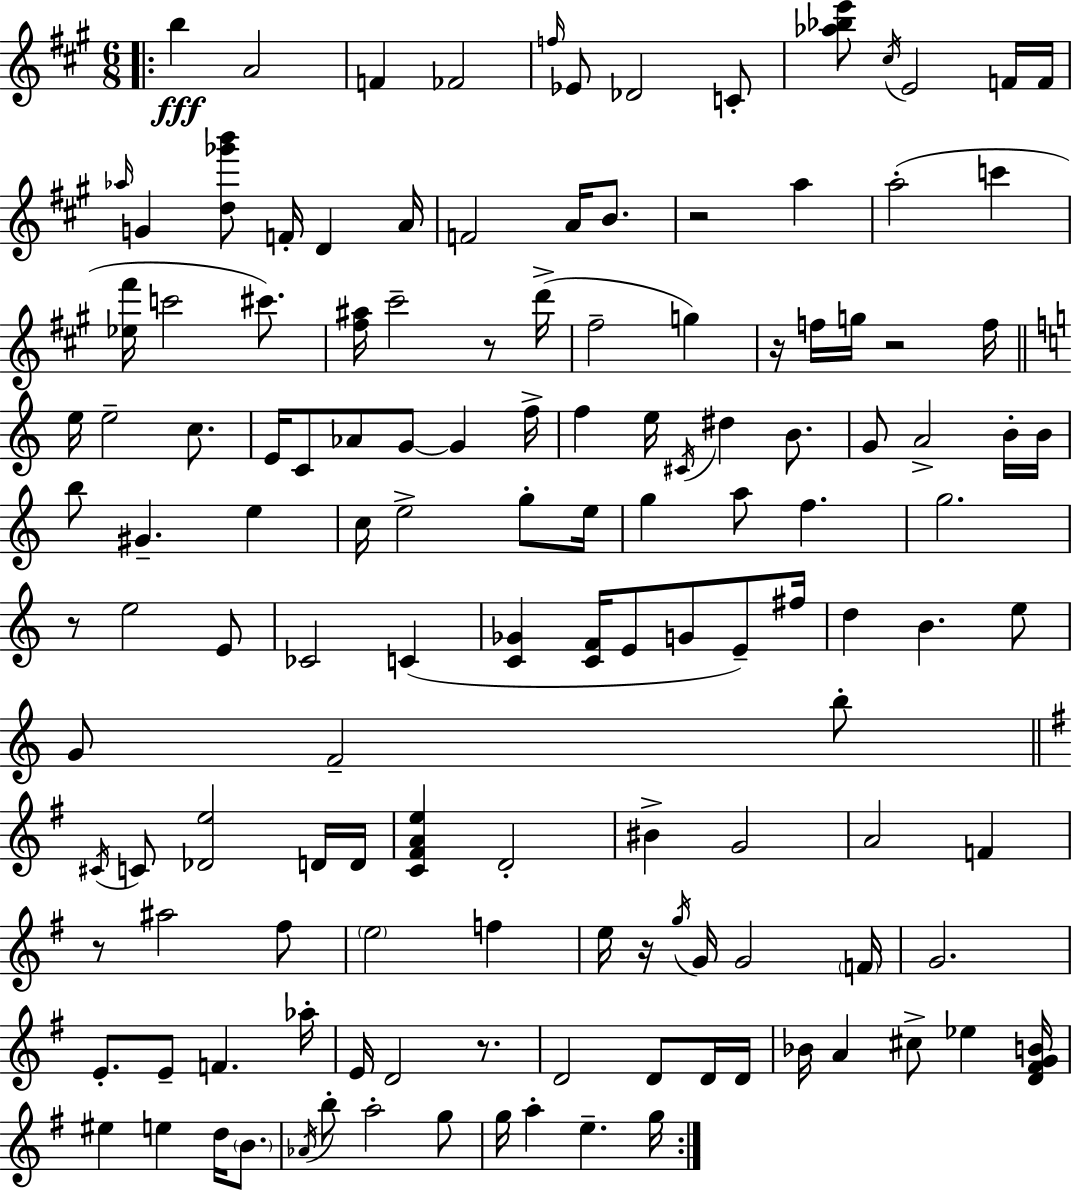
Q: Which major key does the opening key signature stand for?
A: A major